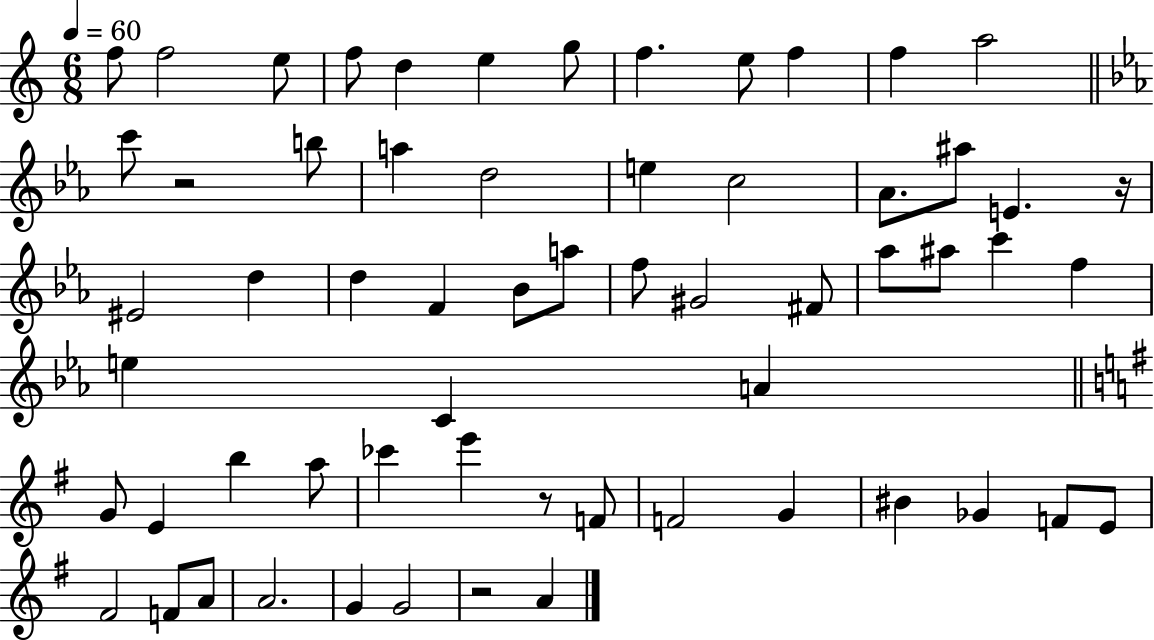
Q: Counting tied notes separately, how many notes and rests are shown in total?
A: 61